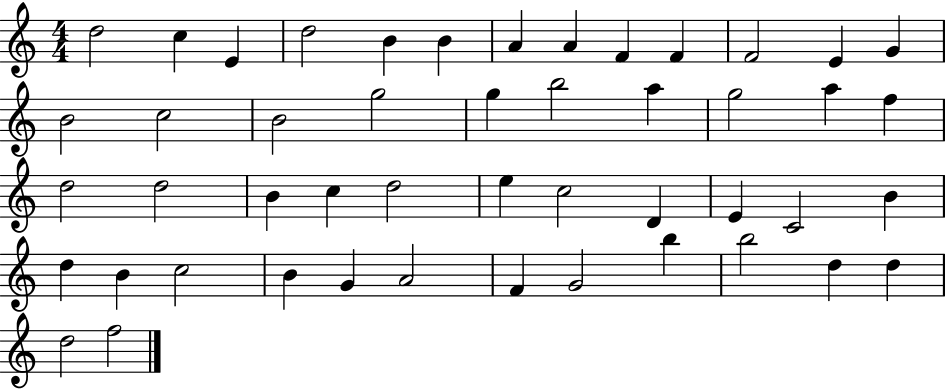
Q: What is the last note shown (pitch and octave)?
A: F5